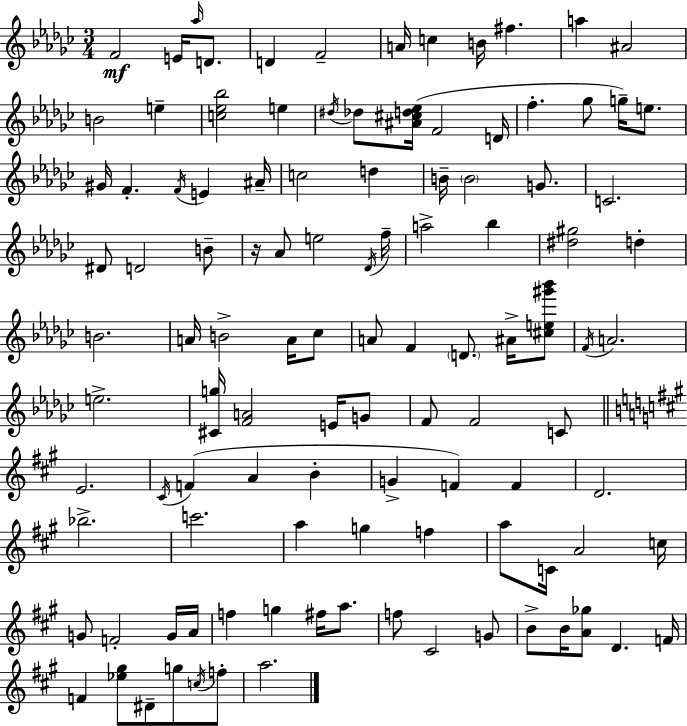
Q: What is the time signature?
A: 3/4